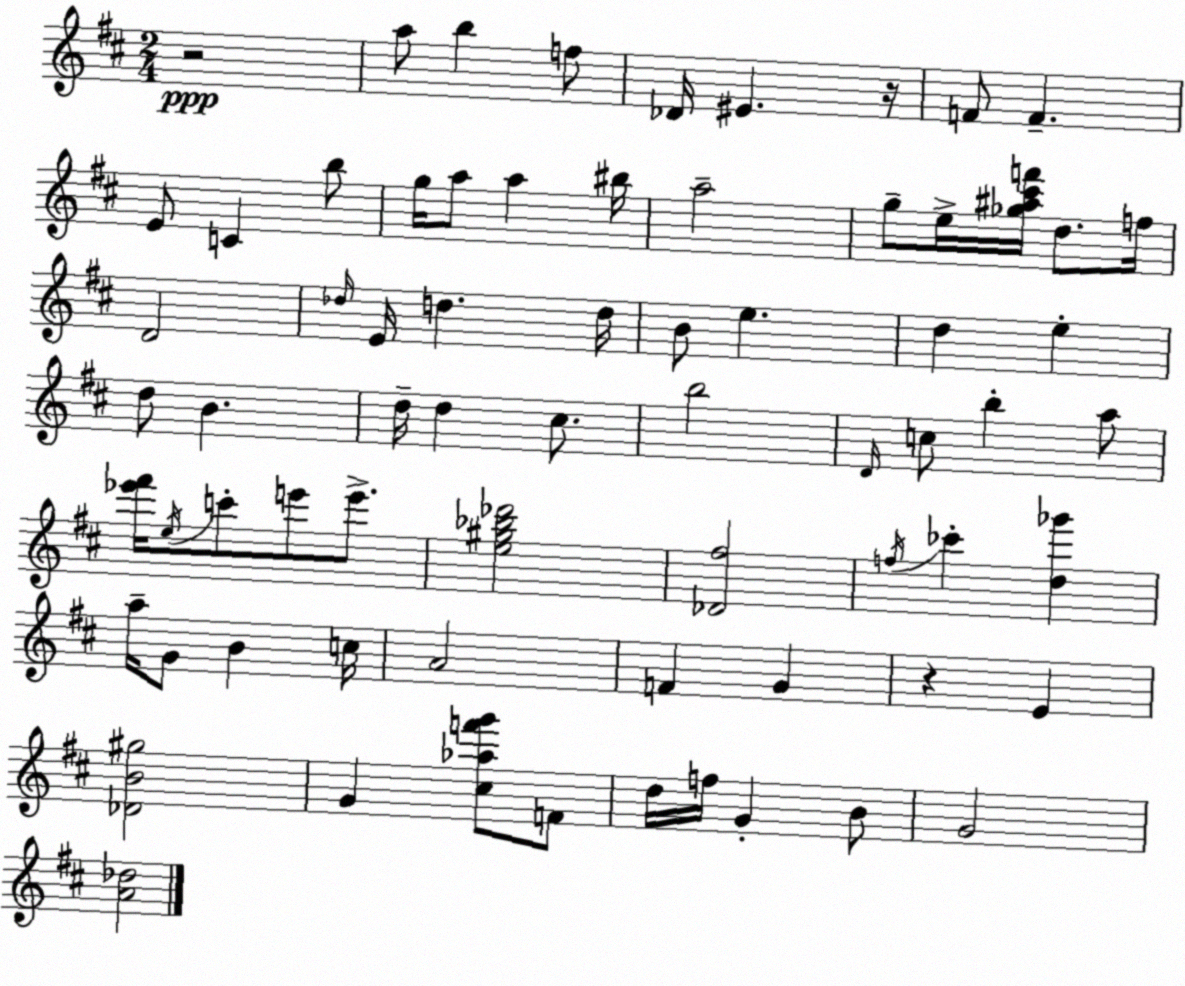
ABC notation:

X:1
T:
M:2/4
L:1/8
K:D
!ppp!z4 | a b2 =f | _D/2 ^E3 z/2 | =F !tenuto!=F3 |
E =C2 b | g/2 a a2 ^b/2 | !tenuto!a4 | !tenuto!g !accent!e/2 [_g^ac'=f']/2 d3/2 =f/2 |
D4 | {_d/2} E/2 =d3 =d/2 | B e3 | d2 .e2 |
d B3 | !tenuto!d/2 d2 c3/2 | b4 | {D/2} =c .b2 a |
[_e'f']/2 {/=e/2} .=c' =e' !accent!=e'3/2 | [e^g_b_d']4 | [_Df]4 | {/=f/2} ._c'2 [d_g']2 |
!tenuto!a/2 G B2 =c/2 | A4 | =F2 G2 | z2 E2 |
[_DB^g]4 | G2 [c_a=f'g'] =F | d/2 =f/2 .G2 B | G4 |
[A_d]4 |]